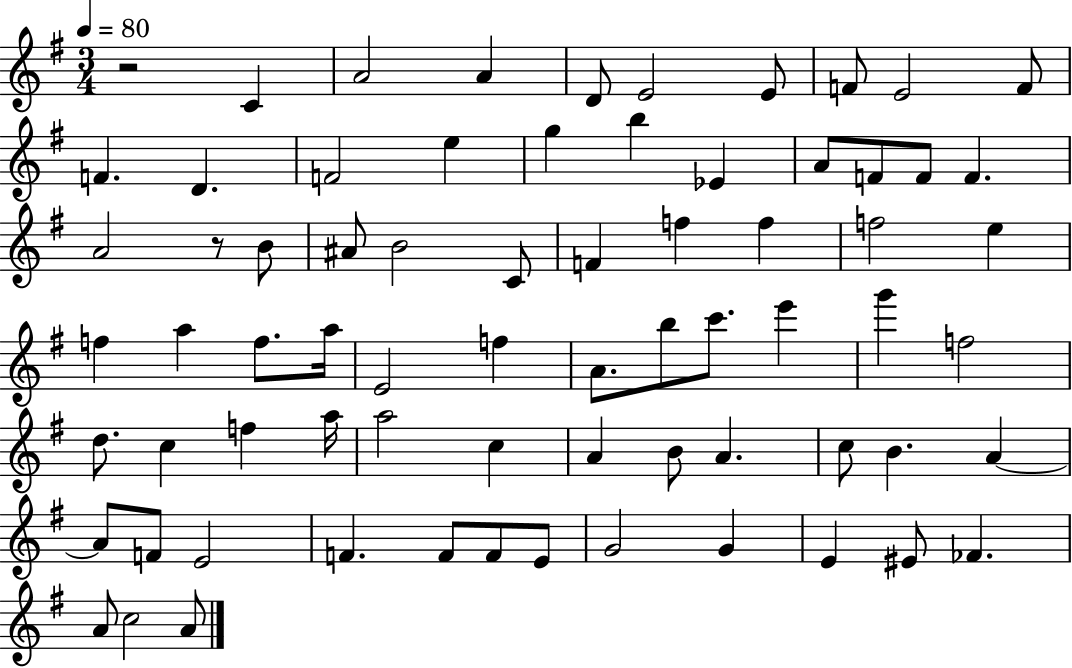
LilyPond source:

{
  \clef treble
  \numericTimeSignature
  \time 3/4
  \key g \major
  \tempo 4 = 80
  r2 c'4 | a'2 a'4 | d'8 e'2 e'8 | f'8 e'2 f'8 | \break f'4. d'4. | f'2 e''4 | g''4 b''4 ees'4 | a'8 f'8 f'8 f'4. | \break a'2 r8 b'8 | ais'8 b'2 c'8 | f'4 f''4 f''4 | f''2 e''4 | \break f''4 a''4 f''8. a''16 | e'2 f''4 | a'8. b''8 c'''8. e'''4 | g'''4 f''2 | \break d''8. c''4 f''4 a''16 | a''2 c''4 | a'4 b'8 a'4. | c''8 b'4. a'4~ | \break a'8 f'8 e'2 | f'4. f'8 f'8 e'8 | g'2 g'4 | e'4 eis'8 fes'4. | \break a'8 c''2 a'8 | \bar "|."
}